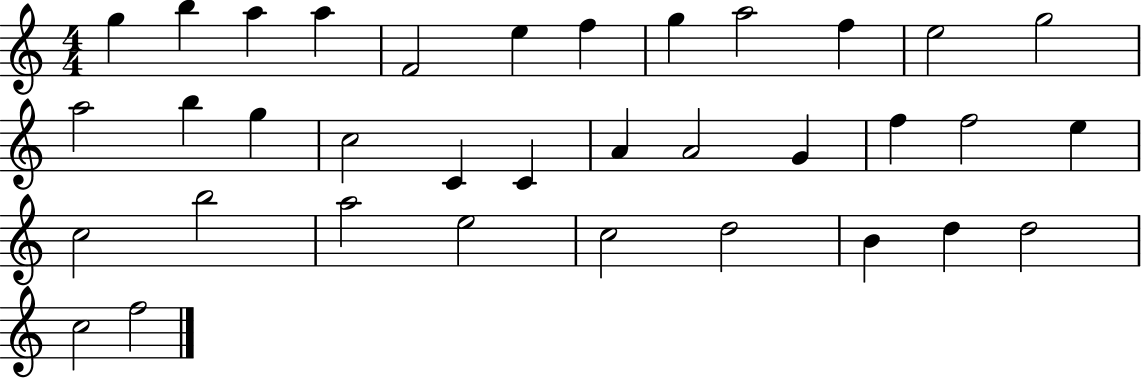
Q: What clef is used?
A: treble